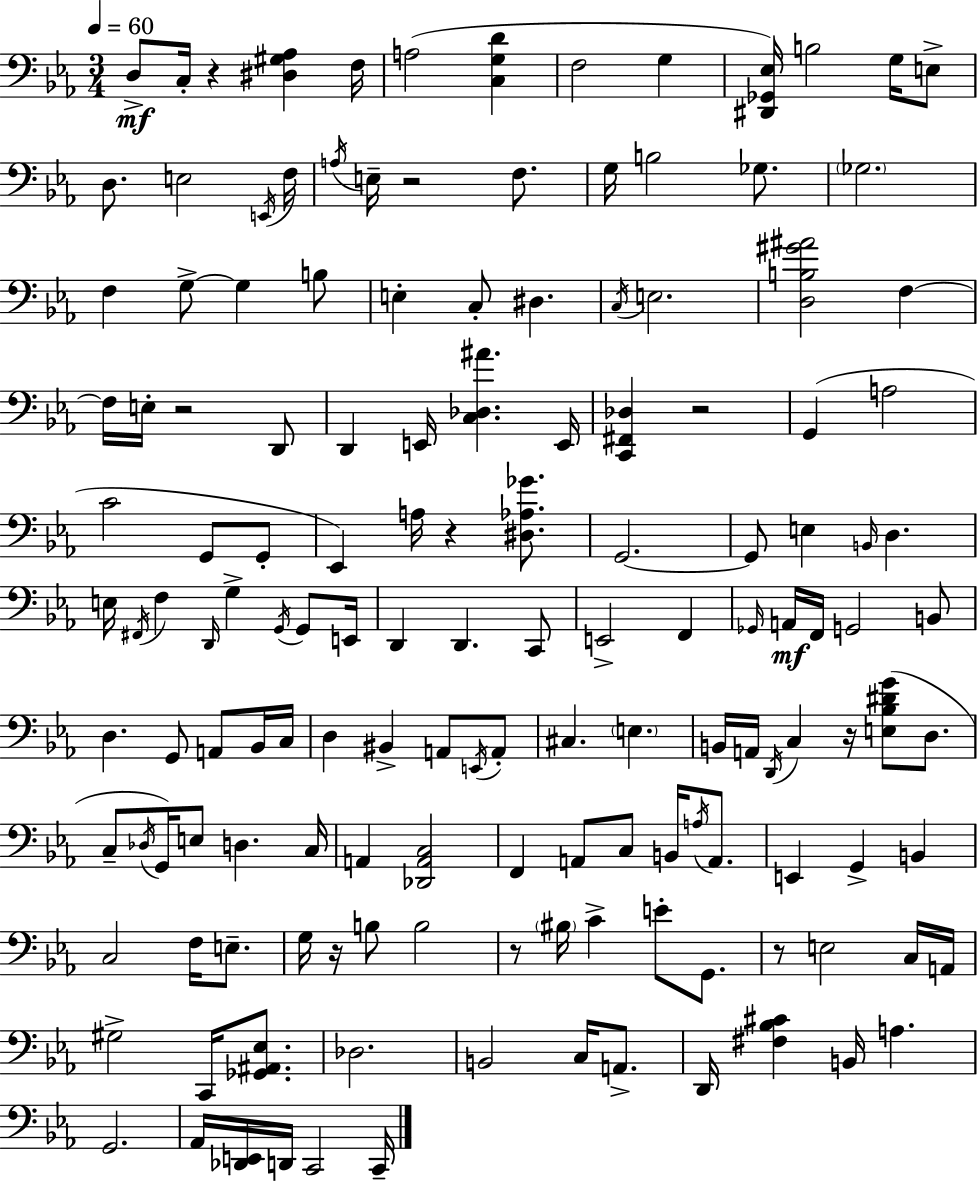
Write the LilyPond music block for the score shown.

{
  \clef bass
  \numericTimeSignature
  \time 3/4
  \key ees \major
  \tempo 4 = 60
  d8->\mf c16-. r4 <dis gis aes>4 f16 | a2( <c g d'>4 | f2 g4 | <dis, ges, ees>16) b2 g16 e8-> | \break d8. e2 \acciaccatura { e,16 } f16 | \acciaccatura { a16 } e16-- r2 f8. | g16 b2 ges8. | \parenthesize ges2. | \break f4 g8->~ g4 b8 | e4-. c8-. dis4. | \acciaccatura { c16 } e2. | <d b gis' ais'>2 f4~ | \break f16 e16-. r2 d,8 | d,4 e,16 <c des ais'>4. e,16 | <c, fis, des>4 r2 | g,4( a2 | \break c'2 g,8 g,8-. | ees,4) a16 r4 <dis aes ges'>8. | g,2.~ | g,8 e4 \grace { b,16 } d4. | \break e16 \acciaccatura { fis,16 } f4 \grace { d,16 } g4-> \acciaccatura { g,16 } g,8 e,16 | d,4 d,4. c,8 | e,2-> f,4 | \grace { ges,16 }\mf a,16 f,16 g,2 b,8 | \break d4. g,8 a,8 bes,16 c16 | d4 bis,4-> a,8 \acciaccatura { e,16 } a,8-. | cis4. \parenthesize e4. | b,16 a,16 \acciaccatura { d,16 } c4 r16 <e bes dis' g'>8( d8. | \break c8-- \acciaccatura { des16 }) g,16 e8 d4. c16 | a,4 <des, a, c>2 | f,4 a,8 c8 b,16 \acciaccatura { a16 } a,8. | e,4 g,4-> b,4 | \break c2 f16 e8.-- | g16 r16 b8 b2 | r8 \parenthesize bis16 c'4-> e'8-. g,8. | r8 e2 c16 a,16 | \break gis2-> c,16 <ges, ais, ees>8. | des2. | b,2 c16 a,8.-> | d,16 <fis bes cis'>4 b,16 a4. | \break g,2. | aes,16 <des, e,>16 d,16 c,2 c,16-- | \bar "|."
}